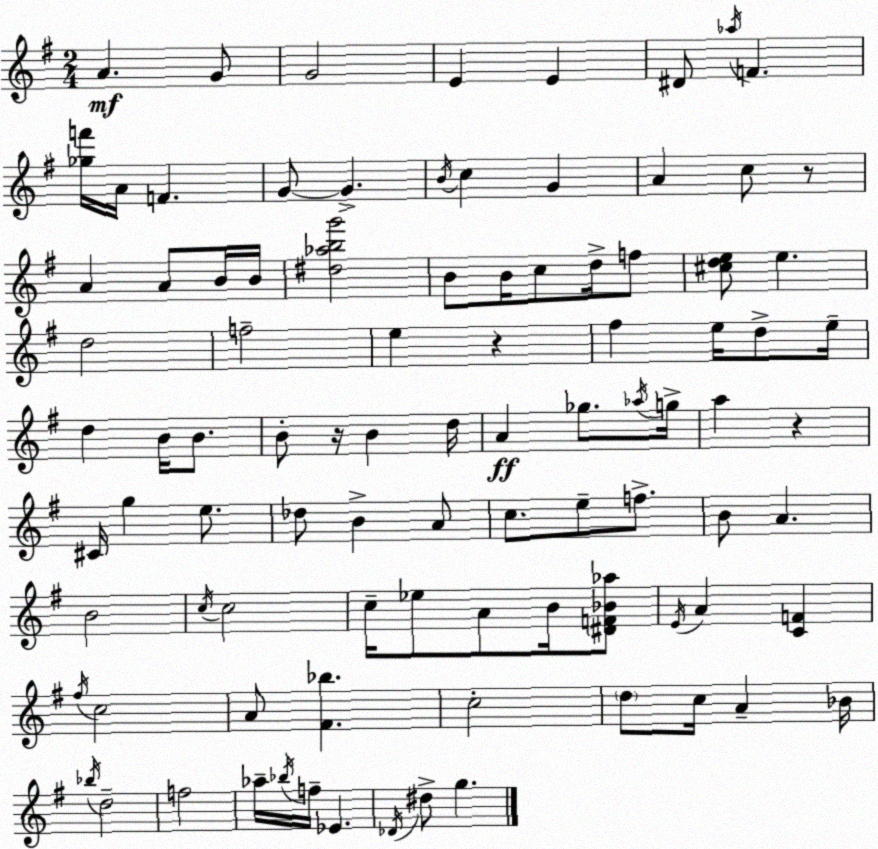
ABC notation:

X:1
T:
M:2/4
L:1/8
K:G
!mf!A3 G | G4 | E2 E2 | ^D {/_a/2} =F3 |
[_g=f']/2 A/2 =F3 | G- !accent!G3 | {/B/2} c2 G2 | A2 c z |
A2 A B/2 B/2 | [^d_abg']4 | B B/2 c !accent!d/2 =f | [^cde] e3 |
d4 | !tenuto!=f4 | e2 z2 | f2 e/2 !accent!d !tenuto!e/2 |
d2 B/2 B3/2 | .B z/2 B2 d/2 | !ff!A2 _g3/2 {/_a/2} !accent!=g/2 | a2 z2 |
^C/2 g2 e3/2 | _d !accent!B2 A | c3/2 !tenuto!e !accent!=f3/2 | B A3 |
B4 | {/c/2} c4 | !tenuto!c/2 _e A B/2 [^D=F_B_a] | {/E/2} A2 [C=F]2 |
{/f/2} c4 | A [F_b]3 | .c4 | d c/2 !tenuto!A2 _B/2 |
{/_b/2} !tenuto!d4 | =f4 | !tenuto!_a/2 {/_b/2} !tenuto!=f/2 _E3 | {/_D/2} !accent!^d g3 |]